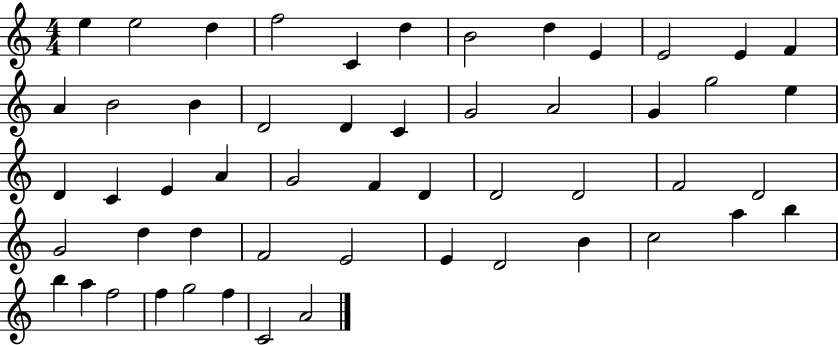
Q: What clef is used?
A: treble